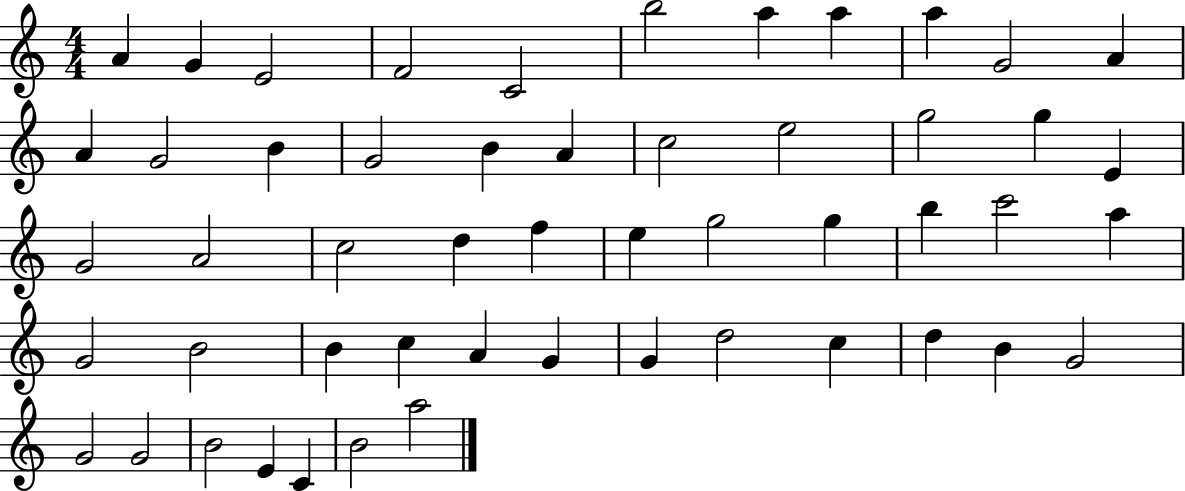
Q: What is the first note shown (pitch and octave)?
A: A4